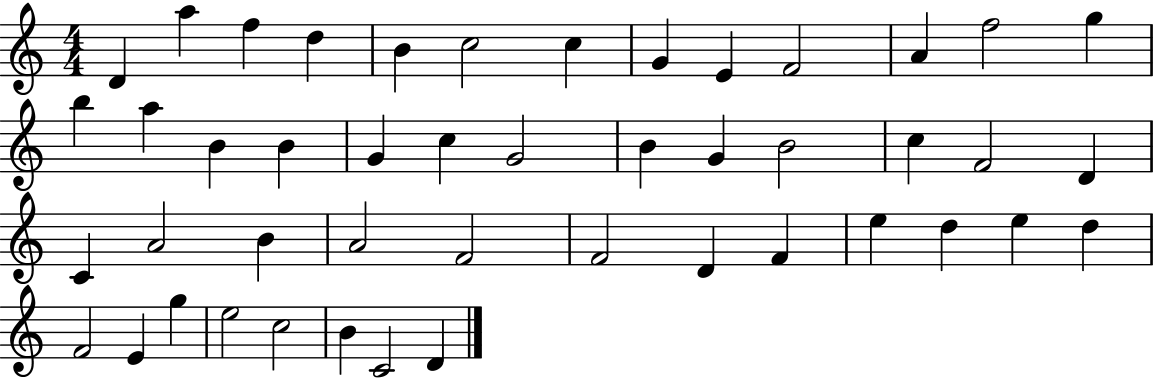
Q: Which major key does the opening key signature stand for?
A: C major